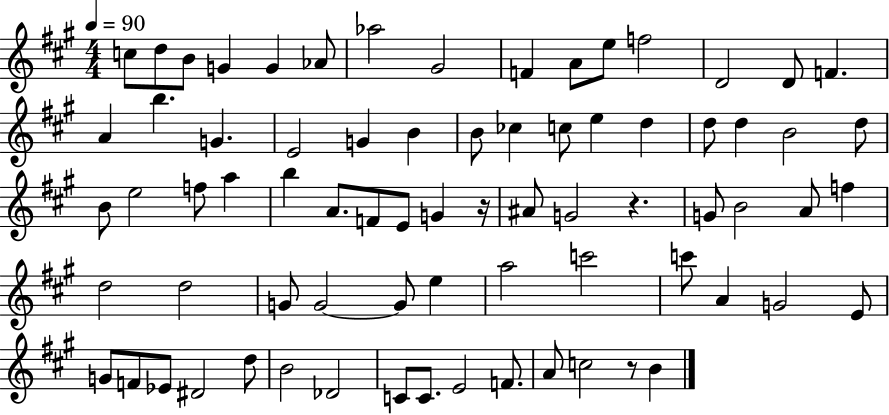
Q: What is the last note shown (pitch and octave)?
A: B4